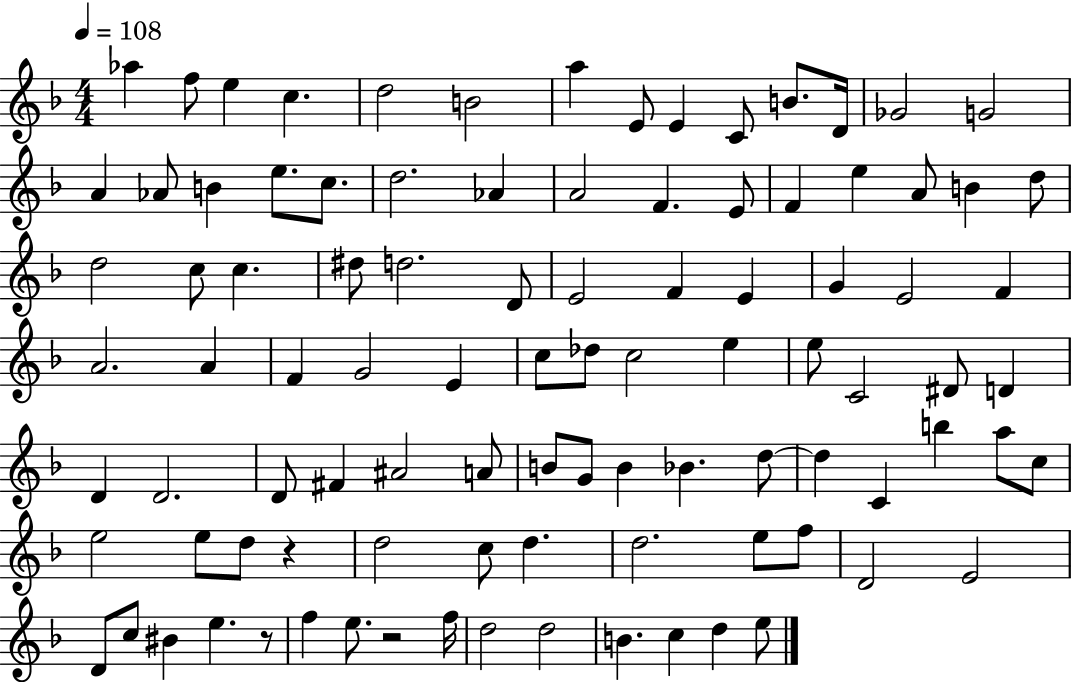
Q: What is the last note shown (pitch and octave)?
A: E5